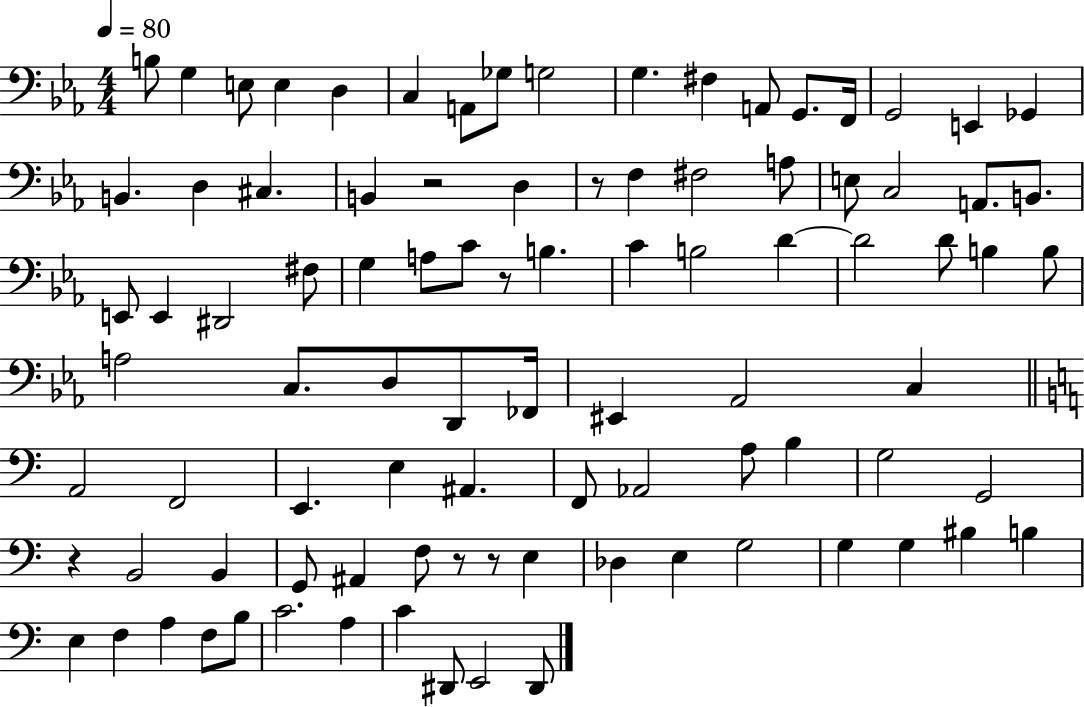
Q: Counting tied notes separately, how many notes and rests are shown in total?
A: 93